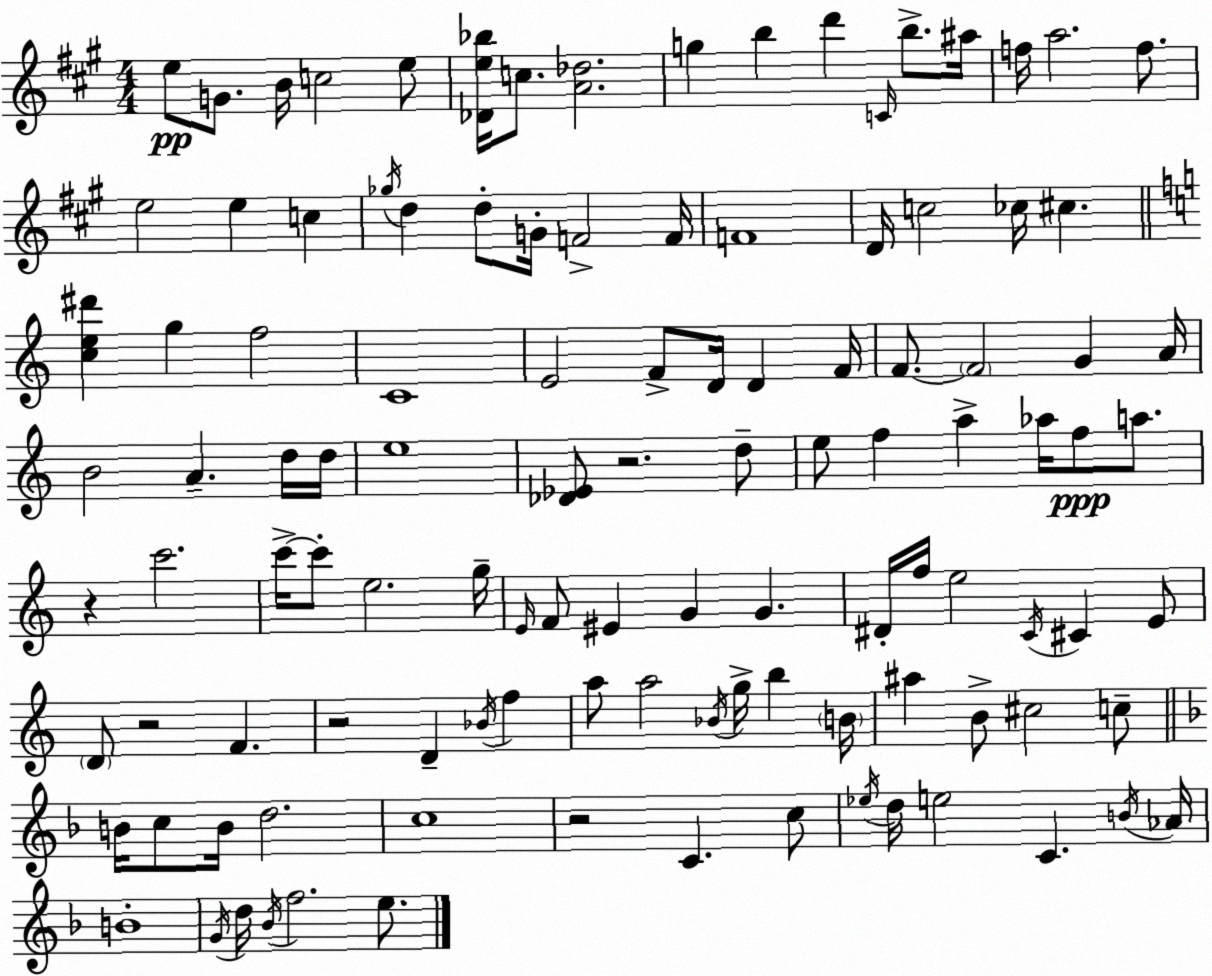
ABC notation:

X:1
T:
M:4/4
L:1/8
K:A
!pp!e =G3/2 B/2 =c4 e | [_De_b]/2 =c3/2 [A_d]6 | =g2 b2 d'2 {=C/2} !accent!b3/2 ^a/2 | =f/2 a6 =f3/2 |
e4 e2 =c2 | {/_g/2} d2 .d .=G/2 !accent!=F4 =F/2 | =F8 | D/2 =c4 _c/2 ^c3 ||
K:C
[ce^d']2 g2 f4 | C8 | E4 !accent!F D/2 D2 F/2 | F3/2- F4 G2 A/2 |
B4 !tenuto!A3 d/2 d/2 | e8 | [_D_E] z6 !tenuto!=d | e f2 !accent!a2 _a/2 !ppp!f =a3/2 |
z2 c'6 | !accent!c'/2- .c' e6 !tenuto!g/2 | {E/2} F ^E2 G2 G3 | .^D/2 f/2 e4 {/C/2} ^C2 E |
D z4 F3 | z4 !tenuto!D2 {/_B/2} f2 | a a4 {/_B/2} !accent!g/2 =b2 =B/2 | ^a2 !accent!B ^c4 !tenuto!=c ||
K:Dm
=B/2 c =B/2 d6 | c8 | z4 C3 c | {/_e/2} d/2 =e4 C3 {/=B/2} _A/2 |
.=B8 | {/G/2} d/2 {/B/2} f6 e3/2 |]